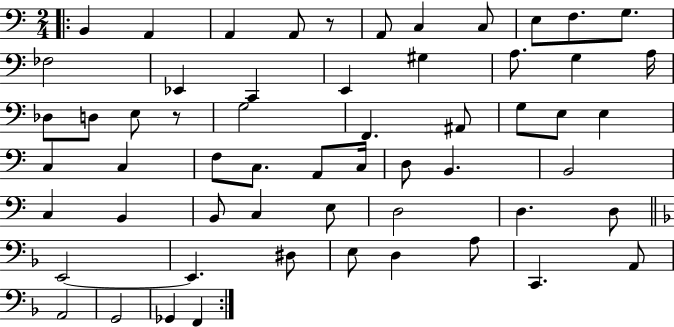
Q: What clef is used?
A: bass